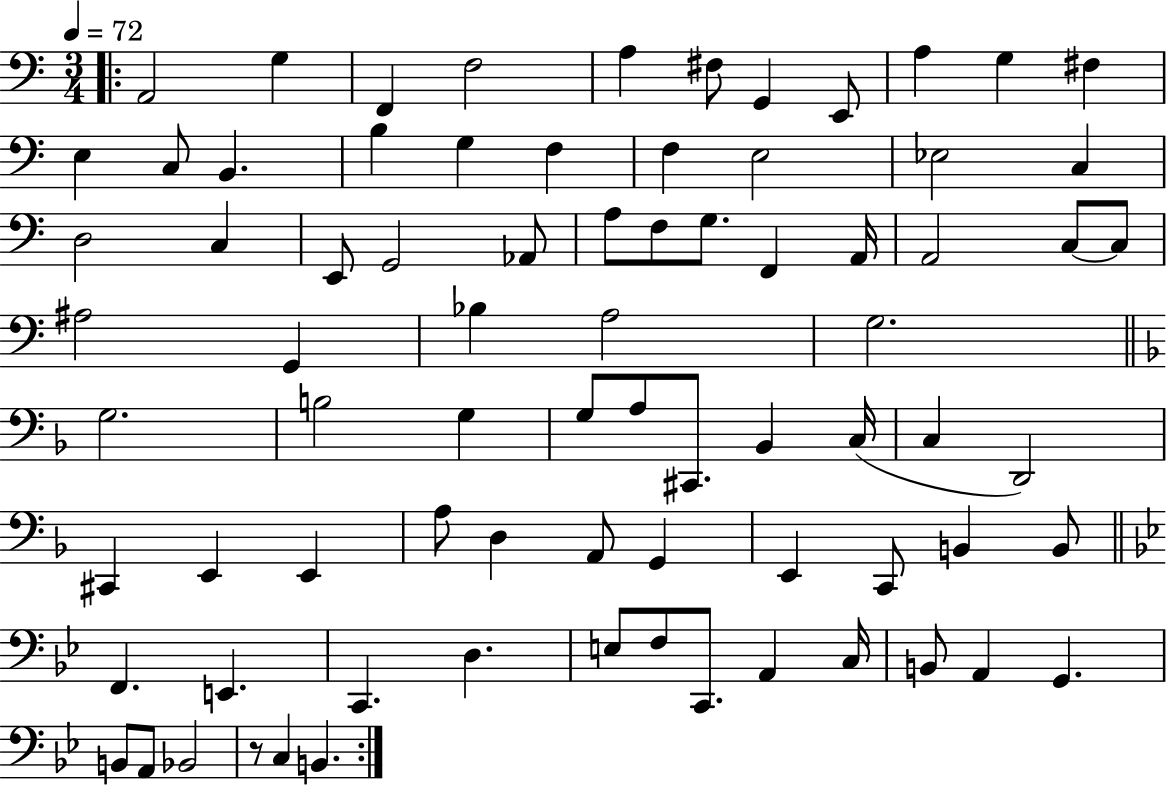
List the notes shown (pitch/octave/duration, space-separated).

A2/h G3/q F2/q F3/h A3/q F#3/e G2/q E2/e A3/q G3/q F#3/q E3/q C3/e B2/q. B3/q G3/q F3/q F3/q E3/h Eb3/h C3/q D3/h C3/q E2/e G2/h Ab2/e A3/e F3/e G3/e. F2/q A2/s A2/h C3/e C3/e A#3/h G2/q Bb3/q A3/h G3/h. G3/h. B3/h G3/q G3/e A3/e C#2/e. Bb2/q C3/s C3/q D2/h C#2/q E2/q E2/q A3/e D3/q A2/e G2/q E2/q C2/e B2/q B2/e F2/q. E2/q. C2/q. D3/q. E3/e F3/e C2/e. A2/q C3/s B2/e A2/q G2/q. B2/e A2/e Bb2/h R/e C3/q B2/q.